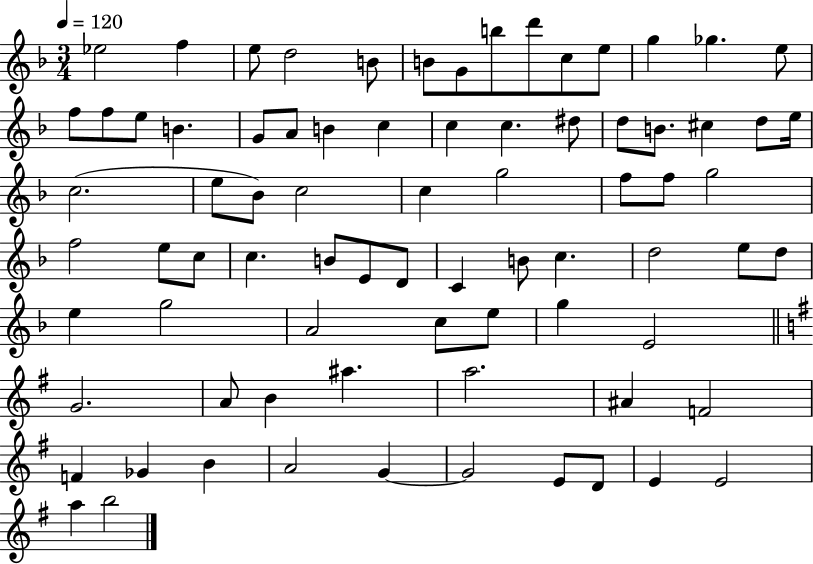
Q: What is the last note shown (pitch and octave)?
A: B5